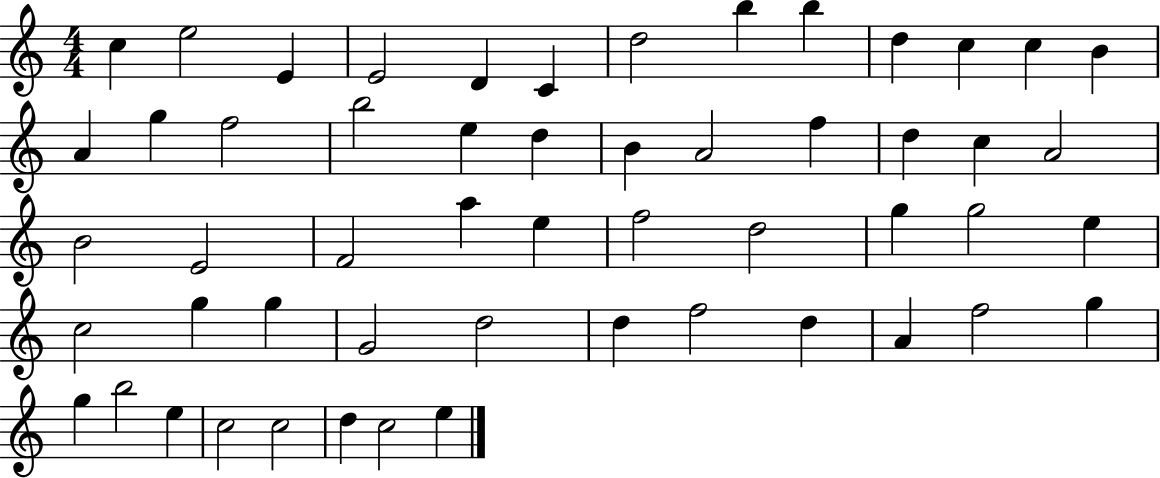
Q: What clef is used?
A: treble